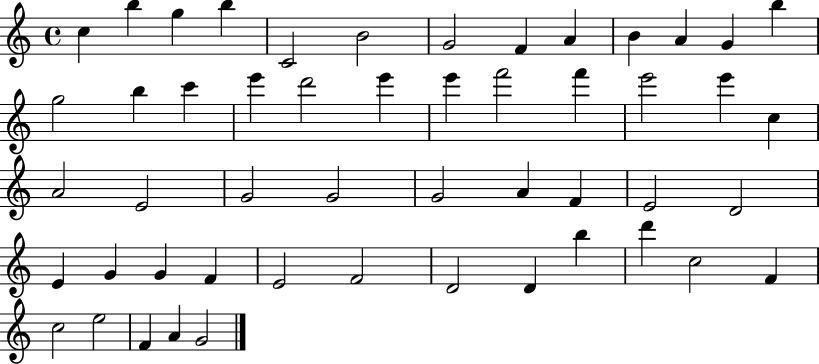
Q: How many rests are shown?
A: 0